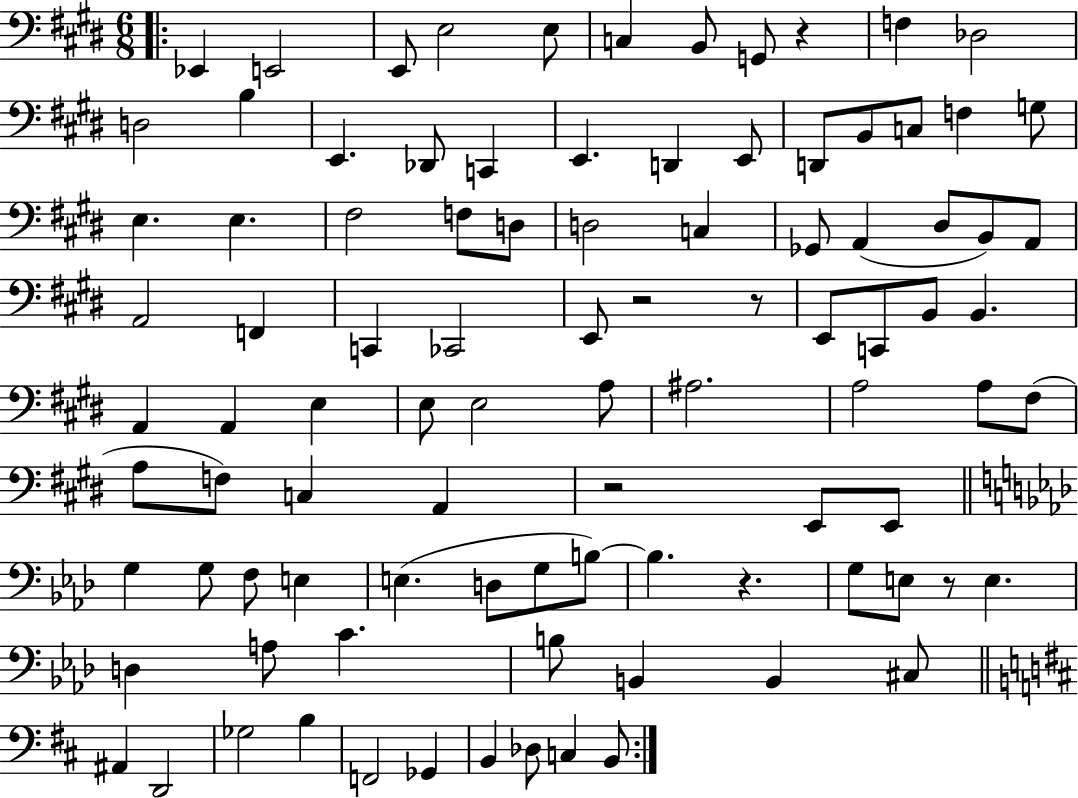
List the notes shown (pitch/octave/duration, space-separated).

Eb2/q E2/h E2/e E3/h E3/e C3/q B2/e G2/e R/q F3/q Db3/h D3/h B3/q E2/q. Db2/e C2/q E2/q. D2/q E2/e D2/e B2/e C3/e F3/q G3/e E3/q. E3/q. F#3/h F3/e D3/e D3/h C3/q Gb2/e A2/q D#3/e B2/e A2/e A2/h F2/q C2/q Cb2/h E2/e R/h R/e E2/e C2/e B2/e B2/q. A2/q A2/q E3/q E3/e E3/h A3/e A#3/h. A3/h A3/e F#3/e A3/e F3/e C3/q A2/q R/h E2/e E2/e G3/q G3/e F3/e E3/q E3/q. D3/e G3/e B3/e B3/q. R/q. G3/e E3/e R/e E3/q. D3/q A3/e C4/q. B3/e B2/q B2/q C#3/e A#2/q D2/h Gb3/h B3/q F2/h Gb2/q B2/q Db3/e C3/q B2/e